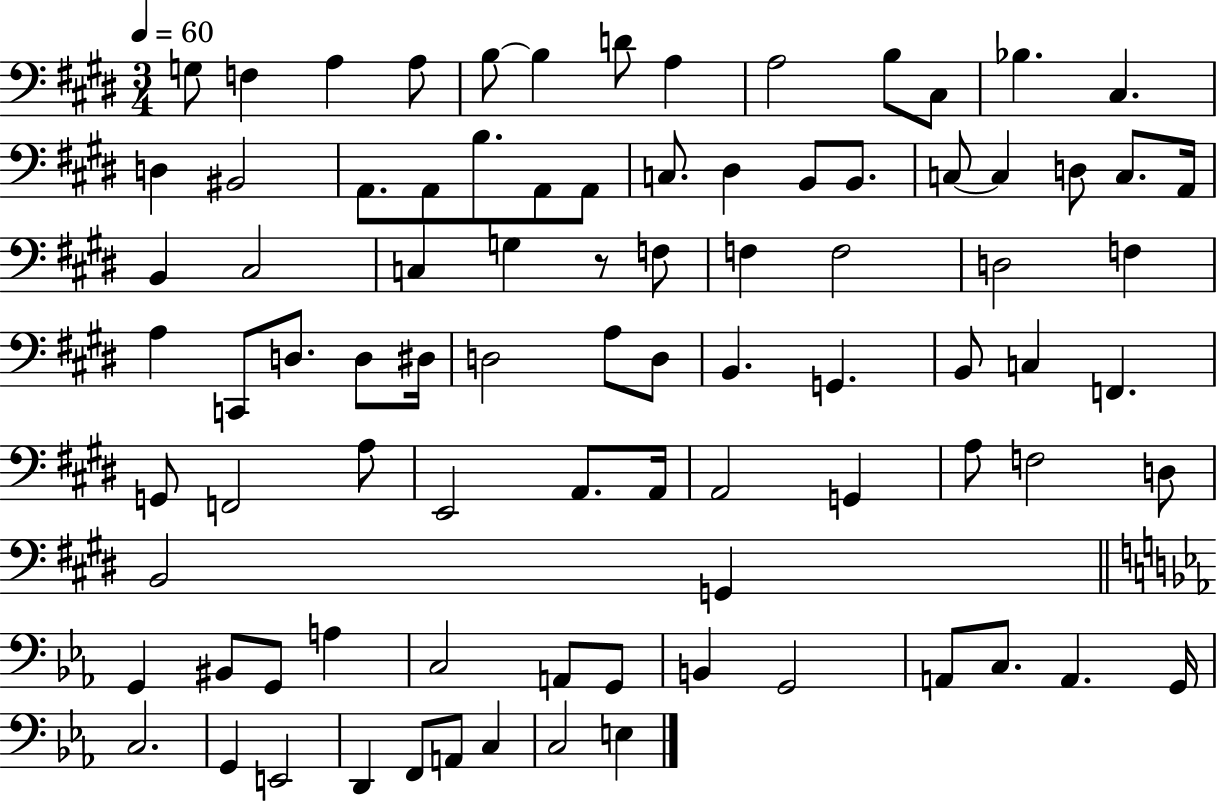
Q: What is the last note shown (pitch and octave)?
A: E3